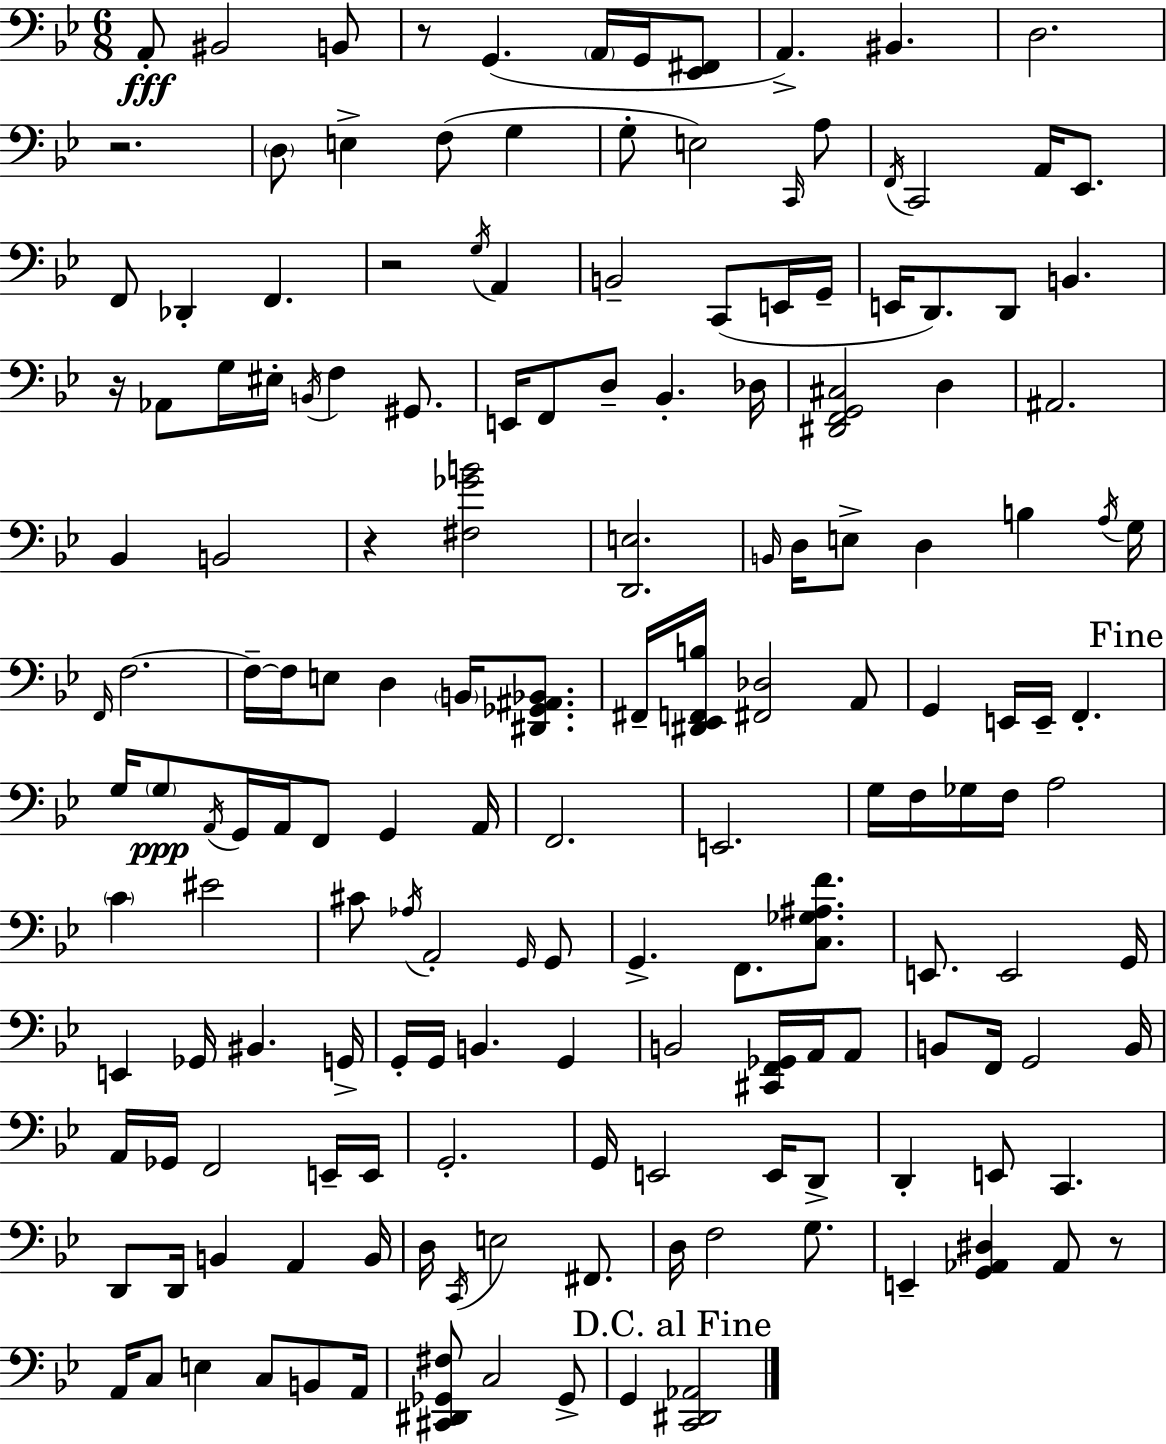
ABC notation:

X:1
T:
M:6/8
L:1/8
K:Gm clef=bass
!fff!.A,, ^B,,4 =B,, | z (G,,3 A,,/2 G,,/2 [E,,^F,,] | !accent!A,,3) ^B,,3 | D,6 |
z6 | D, !accent!=E,2 (F, G,2 | .G, =E,4) {C,,/2} A, | {/F,,/2} C,,4 A,,/2 E,,3/2 |
F,, ._D,,2 F,,3 | z4 {/G,/2} A,,2 | !tenuto!=B,,4 (C,, =E,,/2 !tenuto!G,,/2 | =E,,/2 D,,3/2) D,, =B,,3 |
z/2 _A,, G,/2 .^E,/2 {/=B,,/2} F,2 ^G,,3/2 | =E,,/2 F,, !tenuto!D, .B,,3 _D,/2 | [^D,,F,,G,,^C,]4 =D,2 | ^A,,6 |
B,,2 =B,,4 | z2 [^F,_G=B]4 | [D,,=E,]6 | {=B,,/2} D,/2 !accent!=E, D,2 =B,2 {/A,/2} G,/2 |
{F,,/2} F,6- | !tenuto!F,/2- F,/2 =E, D,2 =B,,/2 [^D,,_G,,^A,,_B,,]3/2 | !tenuto!^F,,/2 [^D,,E,,=F,,=B,]/2 [^F,,_D,]4 A,, | G,,2 =E,,/2 !tenuto!=E,,/2 .F,,3 "^Fine"|
G,/2 !ppp!G, {/A,,/2} G,,/2 A,,/2 F,, G,,2 A,,/2 | F,,6 | =E,,6 | G,/2 F,/2 _G,/2 F,/2 A,4 |
C2 ^E4 | ^C {/_A,/2} .=A,,4 {G,,/2} G,, | !accent!G,,3 F,,3/2 [C,_G,^A,F]3/2 | =E,,3/2 =E,,4 G,,/2 |
=E,,2 _G,,/2 ^B,,3 !accent!=G,,/2 | .G,,/2 G,,/2 =B,,3 G,,2 | =B,,4 [^C,,F,,_G,,]/2 A,,/2 A,, | =B,, F,,/2 G,,4 =B,,/2 |
A,,/2 _G,,/2 F,,4 !tenuto!=E,,/2 =E,,/2 | .G,,6 | G,,/2 =E,,4 =E,,/2 !accent!D,, | .D,,2 =E,, C,,3 |
D,, D,,/2 =B,,2 A,,2 =B,,/2 | D,/2 {/C,,/2} =E,4 ^F,,3/2 | D,/2 F,4 G,3/2 | !tenuto!=E,,2 [G,,_A,,^D,]2 _A,, z |
A,,/2 C, =E,2 C, =B,, A,,/2 | [^C,,^D,,_G,,^F,] =C,4 !accent!_G,, | G,,2 [C,,^D,,_A,,]4 "^D.C. al Fine"|]